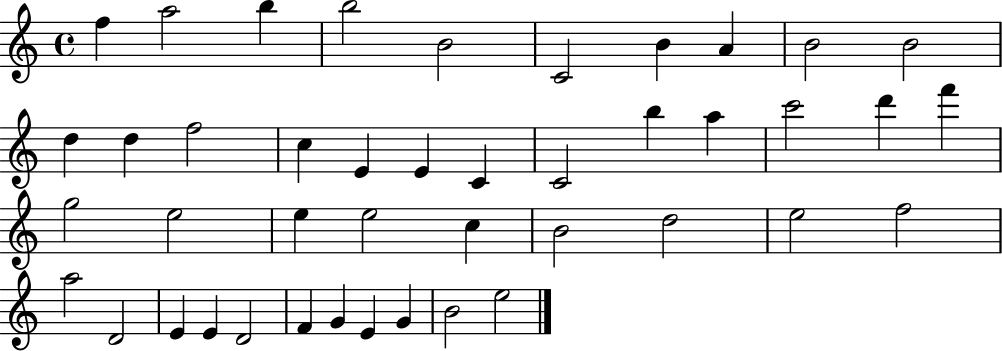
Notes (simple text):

F5/q A5/h B5/q B5/h B4/h C4/h B4/q A4/q B4/h B4/h D5/q D5/q F5/h C5/q E4/q E4/q C4/q C4/h B5/q A5/q C6/h D6/q F6/q G5/h E5/h E5/q E5/h C5/q B4/h D5/h E5/h F5/h A5/h D4/h E4/q E4/q D4/h F4/q G4/q E4/q G4/q B4/h E5/h